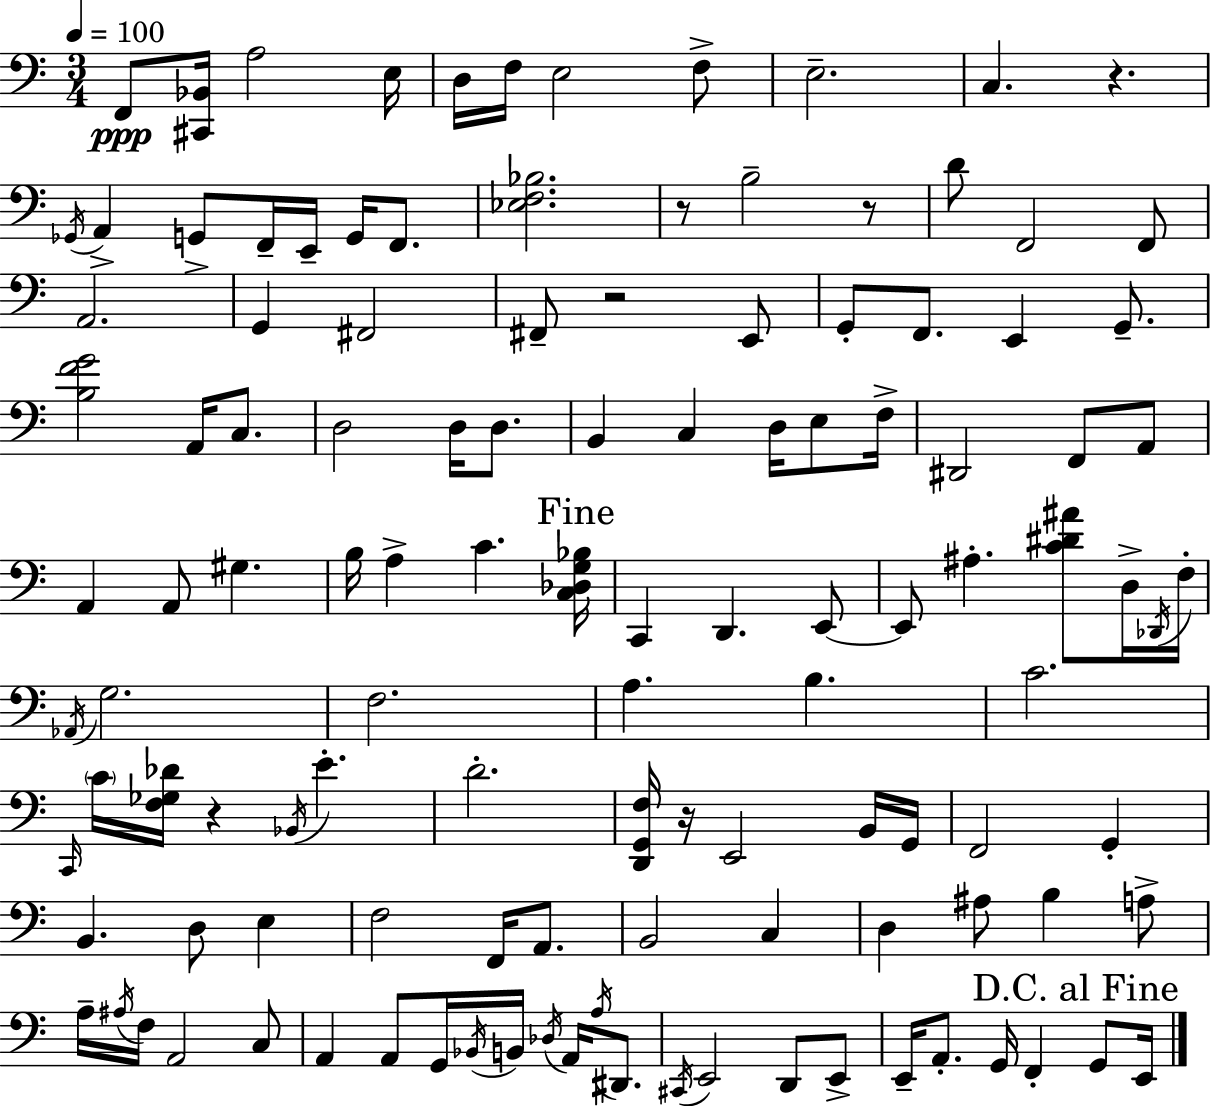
{
  \clef bass
  \numericTimeSignature
  \time 3/4
  \key a \minor
  \tempo 4 = 100
  f,8\ppp <cis, bes,>16 a2 e16 | d16 f16 e2 f8-> | e2.-- | c4. r4. | \break \acciaccatura { ges,16 } a,4-> g,8-> f,16-- e,16-- g,16 f,8. | <ees f bes>2. | r8 b2-- r8 | d'8 f,2 f,8 | \break a,2. | g,4 fis,2 | fis,8-- r2 e,8 | g,8-. f,8. e,4 g,8.-- | \break <b f' g'>2 a,16 c8. | d2 d16 d8. | b,4 c4 d16 e8 f16-> | dis,2 f,8 a,8 | \break a,4 a,8 gis4. | b16 a4-> c'4. <c des g bes>16 | \once \override Score.RehearsalMark.break-visibility = #begin-of-line-invisible \once \override Score.RehearsalMark.self-alignment-X = #RIGHT \mark "Fine" c,4 d,4. e,8~ | e,8 ais4.-. <c' dis' ais'>8 d16-> \acciaccatura { des,16 } f16-. | \break \acciaccatura { aes,16 } g2. | f2. | a4. b4. | c'2. | \break \grace { c,16 } \parenthesize c'16 <f ges des'>16 r4 \acciaccatura { bes,16 } e'4.-. | d'2.-. | <d, g, f>16 r16 e,2 b,16 g,16 | f,2 g,4-. | \break b,4. d8 e4 | f2 f,16 a,8. | b,2 c4 | d4 ais8 b4 a8-> | \break a16-- \acciaccatura { ais16 } f16 a,2 c8 | a,4 a,8 g,16 \acciaccatura { bes,16 } b,16 \acciaccatura { des16 } a,16 \acciaccatura { a16 } dis,8. | \acciaccatura { cis,16 } e,2 d,8 e,8-> | e,16-- a,8.-. g,16 f,4-. g,8 e,16 | \break \once \override Score.RehearsalMark.break-visibility = #begin-of-line-invisible \once \override Score.RehearsalMark.self-alignment-X = #RIGHT \mark "D.C. al Fine" \bar "|."
}